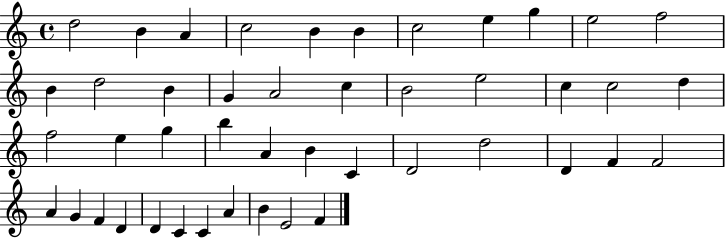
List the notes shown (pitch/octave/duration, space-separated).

D5/h B4/q A4/q C5/h B4/q B4/q C5/h E5/q G5/q E5/h F5/h B4/q D5/h B4/q G4/q A4/h C5/q B4/h E5/h C5/q C5/h D5/q F5/h E5/q G5/q B5/q A4/q B4/q C4/q D4/h D5/h D4/q F4/q F4/h A4/q G4/q F4/q D4/q D4/q C4/q C4/q A4/q B4/q E4/h F4/q